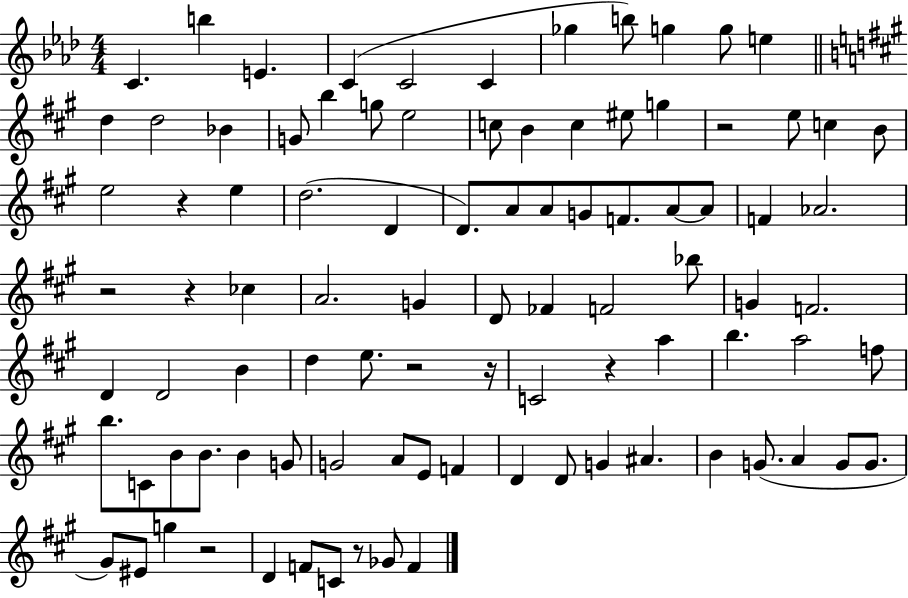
{
  \clef treble
  \numericTimeSignature
  \time 4/4
  \key aes \major
  c'4. b''4 e'4. | c'4( c'2 c'4 | ges''4 b''8) g''4 g''8 e''4 | \bar "||" \break \key a \major d''4 d''2 bes'4 | g'8 b''4 g''8 e''2 | c''8 b'4 c''4 eis''8 g''4 | r2 e''8 c''4 b'8 | \break e''2 r4 e''4 | d''2.( d'4 | d'8.) a'8 a'8 g'8 f'8. a'8~ a'8 | f'4 aes'2. | \break r2 r4 ces''4 | a'2. g'4 | d'8 fes'4 f'2 bes''8 | g'4 f'2. | \break d'4 d'2 b'4 | d''4 e''8. r2 r16 | c'2 r4 a''4 | b''4. a''2 f''8 | \break b''8. c'8 b'8 b'8. b'4 g'8 | g'2 a'8 e'8 f'4 | d'4 d'8 g'4 ais'4. | b'4 g'8.( a'4 g'8 g'8. | \break gis'8) eis'8 g''4 r2 | d'4 f'8 c'8 r8 ges'8 f'4 | \bar "|."
}